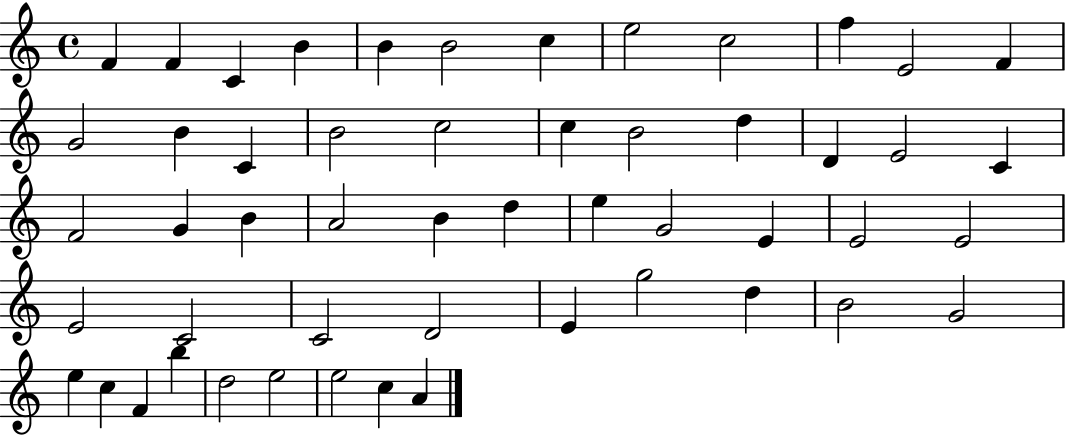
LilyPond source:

{
  \clef treble
  \time 4/4
  \defaultTimeSignature
  \key c \major
  f'4 f'4 c'4 b'4 | b'4 b'2 c''4 | e''2 c''2 | f''4 e'2 f'4 | \break g'2 b'4 c'4 | b'2 c''2 | c''4 b'2 d''4 | d'4 e'2 c'4 | \break f'2 g'4 b'4 | a'2 b'4 d''4 | e''4 g'2 e'4 | e'2 e'2 | \break e'2 c'2 | c'2 d'2 | e'4 g''2 d''4 | b'2 g'2 | \break e''4 c''4 f'4 b''4 | d''2 e''2 | e''2 c''4 a'4 | \bar "|."
}